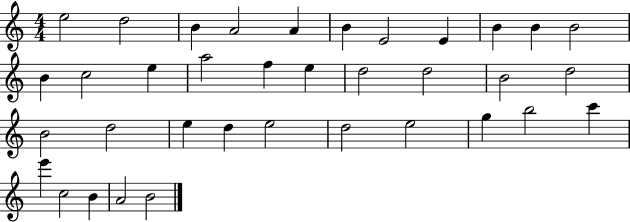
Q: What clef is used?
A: treble